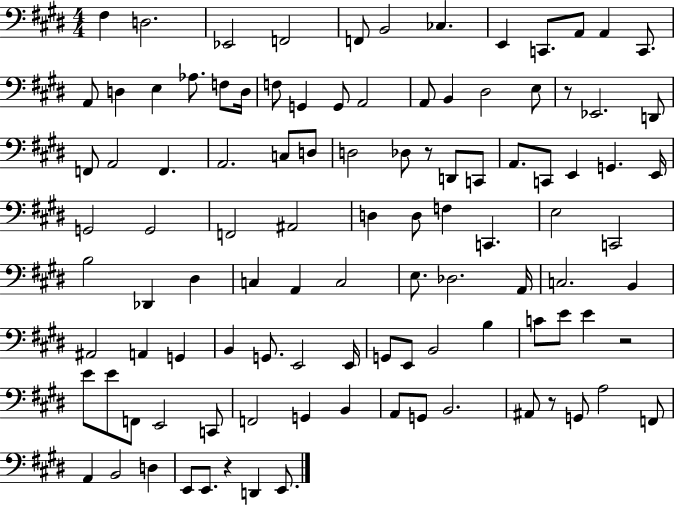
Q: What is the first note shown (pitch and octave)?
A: F#3